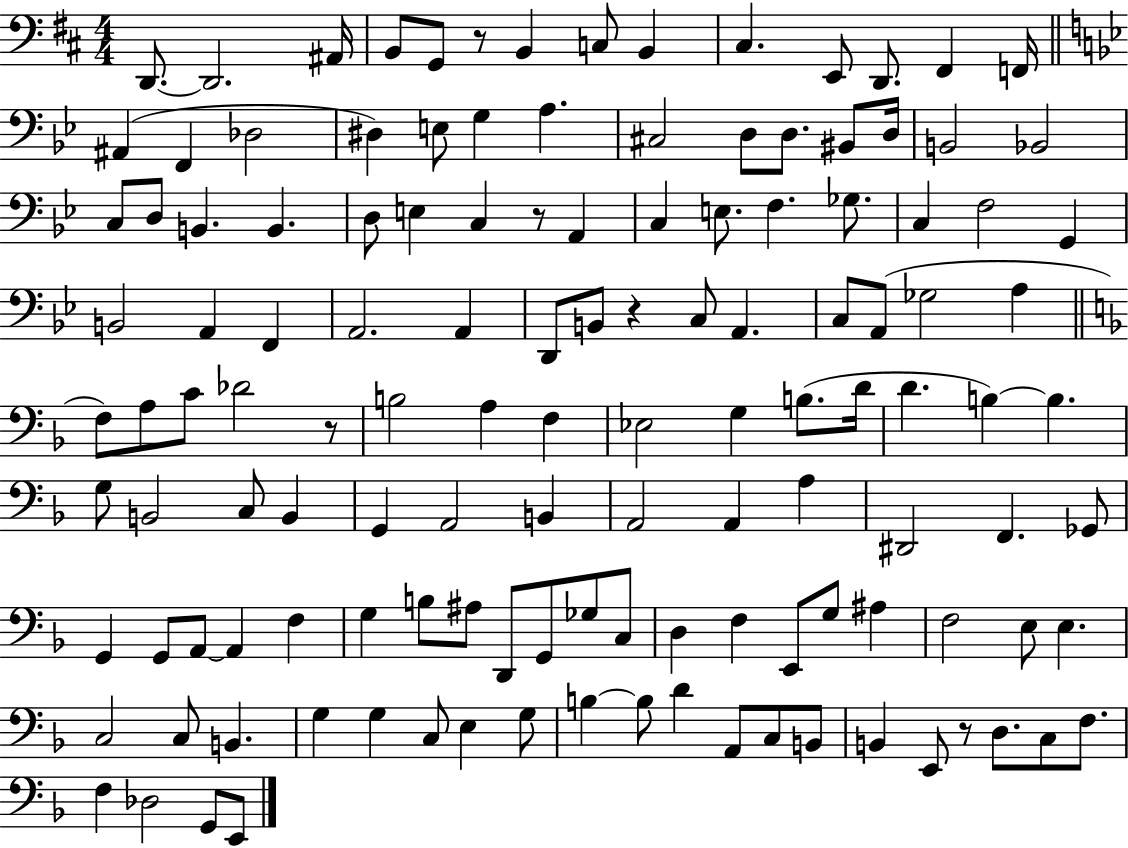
D2/e. D2/h. A#2/s B2/e G2/e R/e B2/q C3/e B2/q C#3/q. E2/e D2/e. F#2/q F2/s A#2/q F2/q Db3/h D#3/q E3/e G3/q A3/q. C#3/h D3/e D3/e. B#2/e D3/s B2/h Bb2/h C3/e D3/e B2/q. B2/q. D3/e E3/q C3/q R/e A2/q C3/q E3/e. F3/q. Gb3/e. C3/q F3/h G2/q B2/h A2/q F2/q A2/h. A2/q D2/e B2/e R/q C3/e A2/q. C3/e A2/e Gb3/h A3/q F3/e A3/e C4/e Db4/h R/e B3/h A3/q F3/q Eb3/h G3/q B3/e. D4/s D4/q. B3/q B3/q. G3/e B2/h C3/e B2/q G2/q A2/h B2/q A2/h A2/q A3/q D#2/h F2/q. Gb2/e G2/q G2/e A2/e A2/q F3/q G3/q B3/e A#3/e D2/e G2/e Gb3/e C3/e D3/q F3/q E2/e G3/e A#3/q F3/h E3/e E3/q. C3/h C3/e B2/q. G3/q G3/q C3/e E3/q G3/e B3/q B3/e D4/q A2/e C3/e B2/e B2/q E2/e R/e D3/e. C3/e F3/e. F3/q Db3/h G2/e E2/e